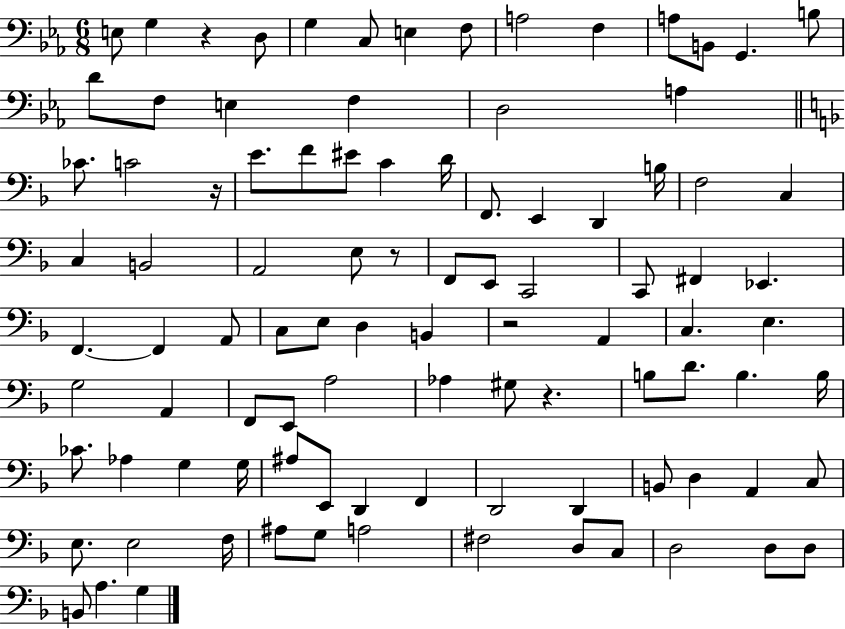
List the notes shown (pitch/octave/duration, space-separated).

E3/e G3/q R/q D3/e G3/q C3/e E3/q F3/e A3/h F3/q A3/e B2/e G2/q. B3/e D4/e F3/e E3/q F3/q D3/h A3/q Cb4/e. C4/h R/s E4/e. F4/e E#4/e C4/q D4/s F2/e. E2/q D2/q B3/s F3/h C3/q C3/q B2/h A2/h E3/e R/e F2/e E2/e C2/h C2/e F#2/q Eb2/q. F2/q. F2/q A2/e C3/e E3/e D3/q B2/q R/h A2/q C3/q. E3/q. G3/h A2/q F2/e E2/e A3/h Ab3/q G#3/e R/q. B3/e D4/e. B3/q. B3/s Cb4/e. Ab3/q G3/q G3/s A#3/e E2/e D2/q F2/q D2/h D2/q B2/e D3/q A2/q C3/e E3/e. E3/h F3/s A#3/e G3/e A3/h F#3/h D3/e C3/e D3/h D3/e D3/e B2/e A3/q. G3/q